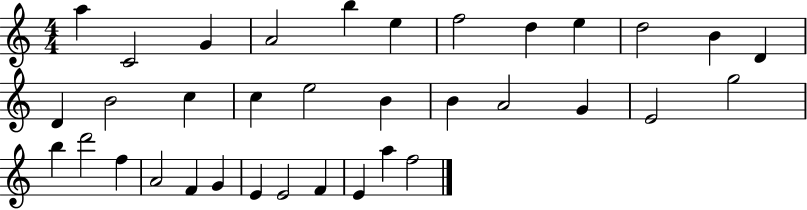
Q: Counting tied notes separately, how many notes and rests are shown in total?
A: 35